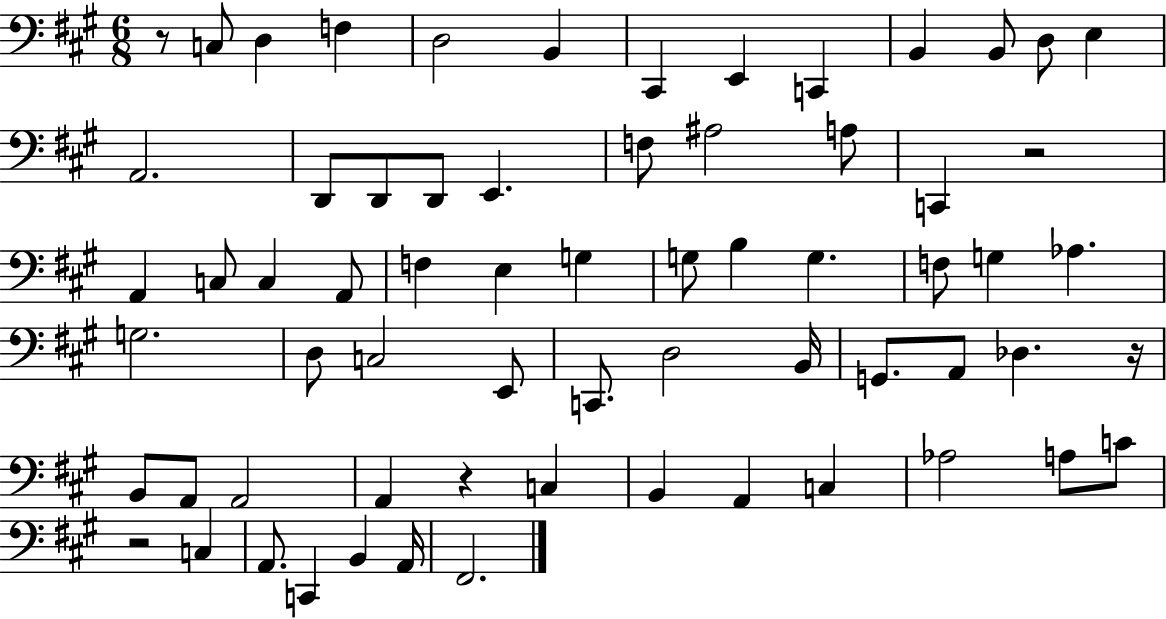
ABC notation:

X:1
T:
M:6/8
L:1/8
K:A clef=bass
z =C, D,2 =F,2 | D,4 B,,2 | C,,2 E,,2 =C,,2 | B,,2 B,, D, E,2 |
A,,6 | D,, D,, D,, E,,3 | =F, ^A,4 =A, | =C,,2 z4 |
A,,2 =C, =C,2 A,, | =F,2 E,2 =G,2 | =G, B,2 =G,3 | =F, =G,2 _A,3 |
=G,6 | D, =C,4 E,, | =C,,3/2 D,4 B,,/2 | =G,,3/2 A,, _D,3 z/2 |
B,, A,, A,,4 | A,,2 z2 =C,2 | B,,2 A,,2 =C,2 | _A,4 =A, =C |
z4 =C,2 | A,,3/2 =C,,2 B,,2 A,,/2 | F,,6 |]